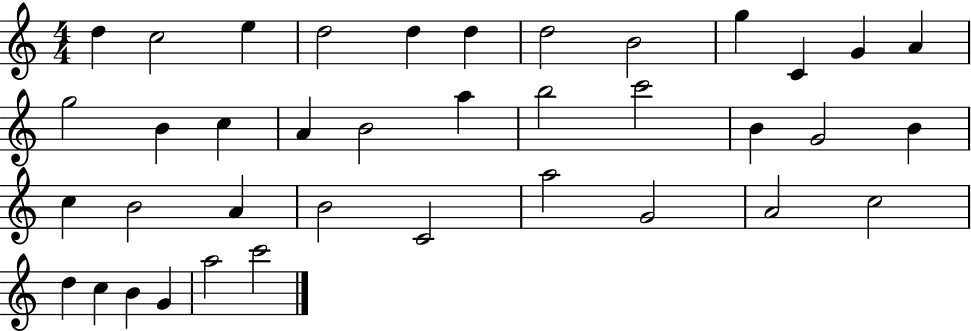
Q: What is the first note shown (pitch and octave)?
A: D5